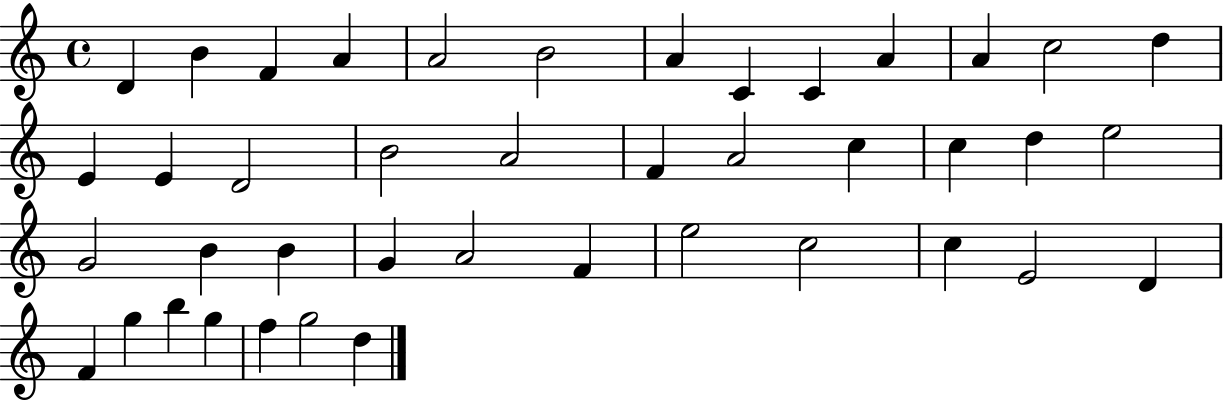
X:1
T:
M:C
L:1/8
K:C
D2 B2 F2 A2 | A4 B4 | A2 C2 C2 A2 | A2 c4 d2 |
E2 E2 D4 | B4 A4 | F2 A4 c2 | c2 d2 e4 |
G4 B2 B2 | G2 A4 F2 | e4 c4 | c2 E4 D2 |
F2 g2 b2 g2 | f2 g4 d2 |]